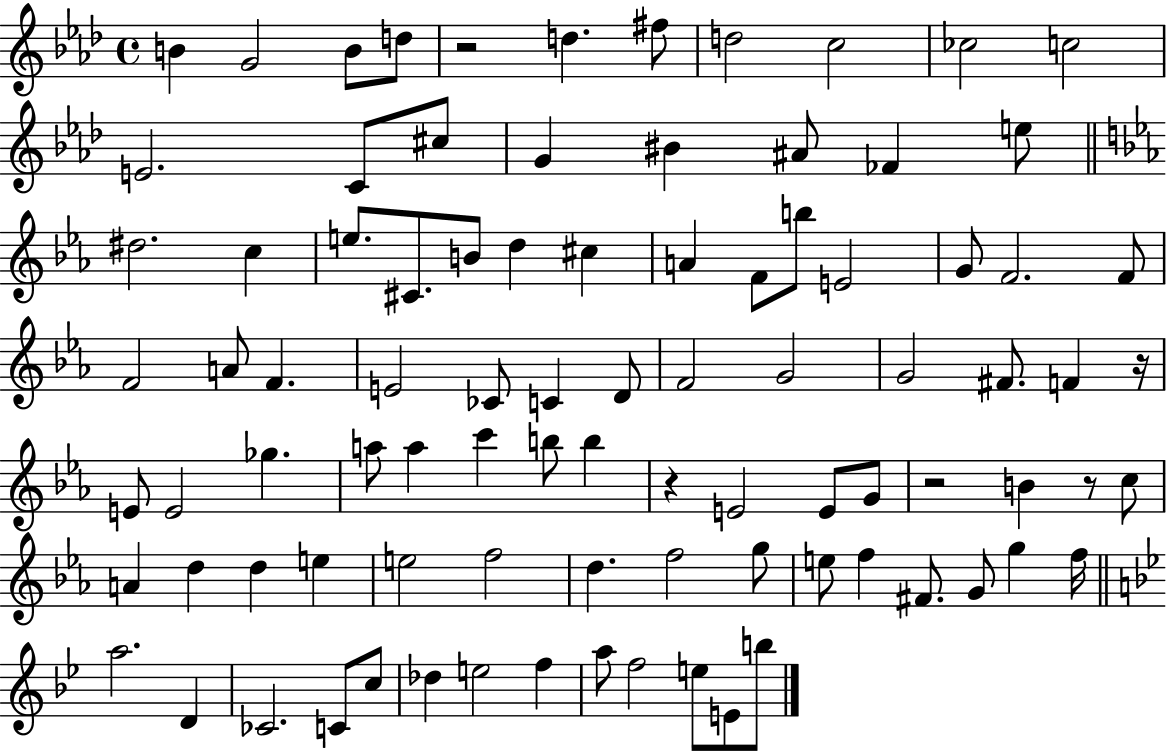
B4/q G4/h B4/e D5/e R/h D5/q. F#5/e D5/h C5/h Cb5/h C5/h E4/h. C4/e C#5/e G4/q B#4/q A#4/e Fb4/q E5/e D#5/h. C5/q E5/e. C#4/e. B4/e D5/q C#5/q A4/q F4/e B5/e E4/h G4/e F4/h. F4/e F4/h A4/e F4/q. E4/h Cb4/e C4/q D4/e F4/h G4/h G4/h F#4/e. F4/q R/s E4/e E4/h Gb5/q. A5/e A5/q C6/q B5/e B5/q R/q E4/h E4/e G4/e R/h B4/q R/e C5/e A4/q D5/q D5/q E5/q E5/h F5/h D5/q. F5/h G5/e E5/e F5/q F#4/e. G4/e G5/q F5/s A5/h. D4/q Cb4/h. C4/e C5/e Db5/q E5/h F5/q A5/e F5/h E5/e E4/e B5/e